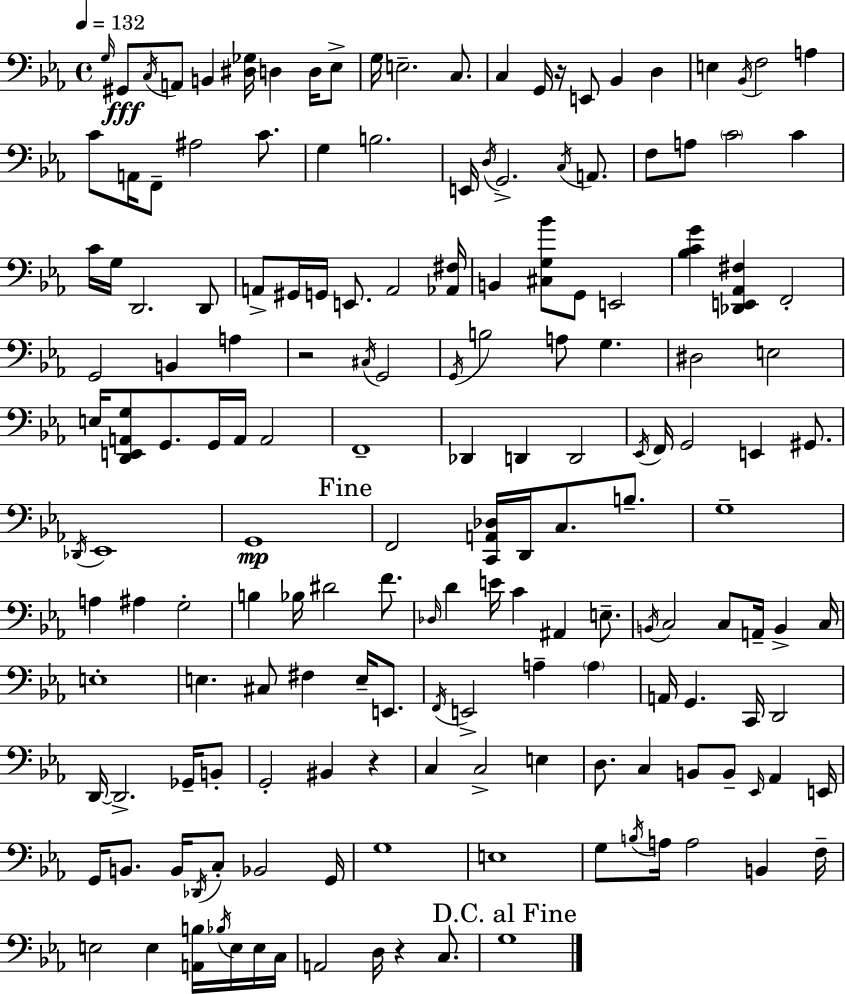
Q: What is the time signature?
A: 4/4